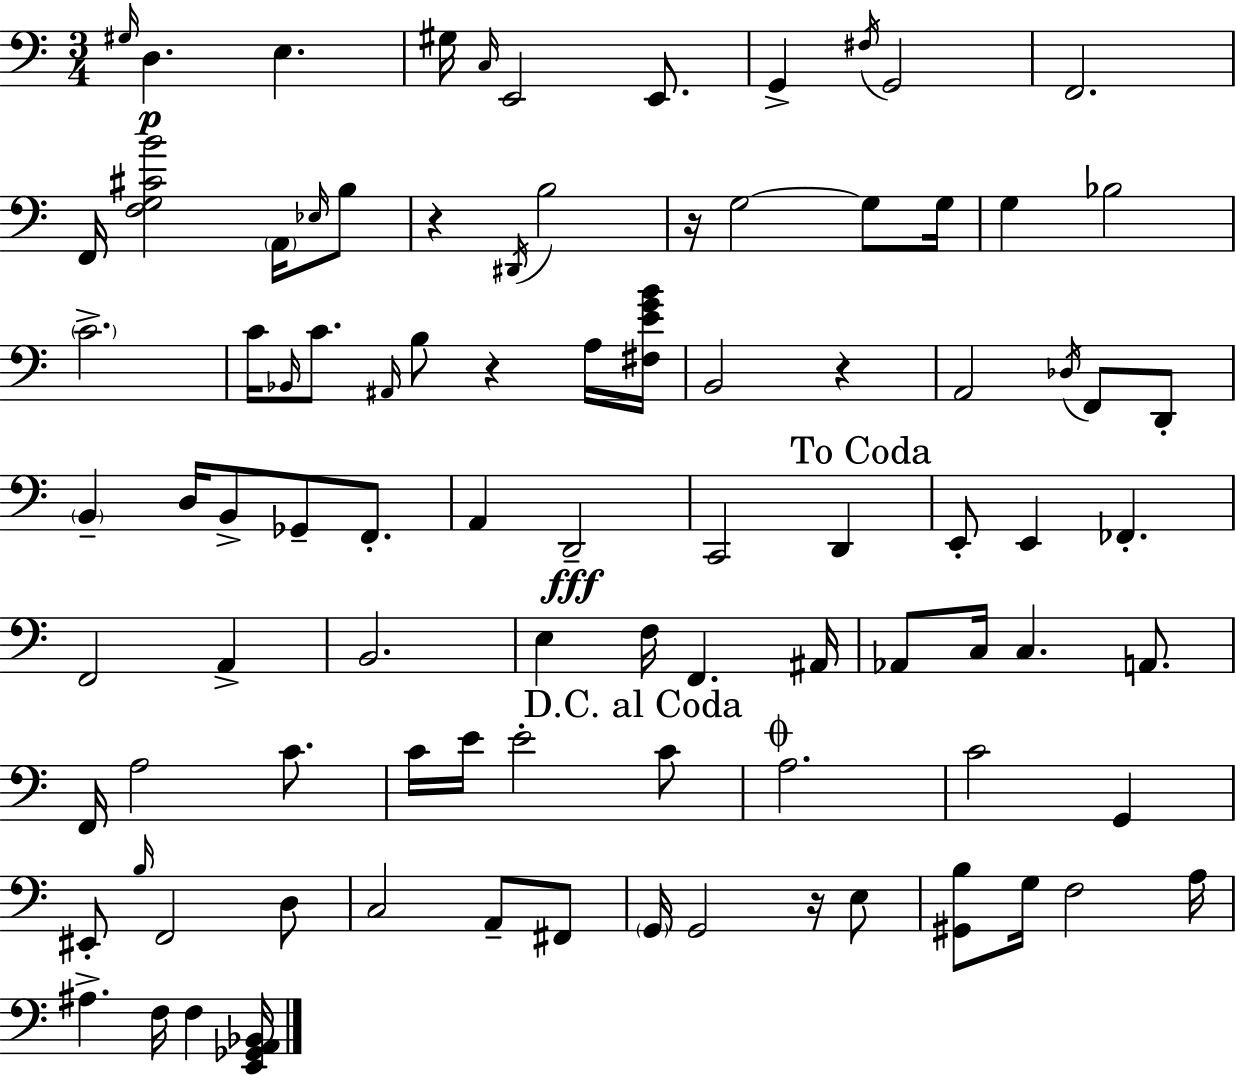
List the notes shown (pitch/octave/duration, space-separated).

{G#3/s} D3/q. E3/q. G#3/s {C3/s} E2/h E2/e. G2/q {F#3/s} G2/h F2/h. F2/s [F3,G3,C#4,B4]/h A2/s {Eb3/s} B3/e R/q {D#2/s} B3/h R/s G3/h G3/e G3/s G3/q Bb3/h C4/h. C4/s {Bb2/s} C4/e. {A#2/s} B3/e R/q A3/s [F#3,E4,G4,B4]/s B2/h R/q A2/h {Db3/s} F2/e D2/e B2/q D3/s B2/e Gb2/e F2/e. A2/q D2/h C2/h D2/q E2/e E2/q Fb2/q. F2/h A2/q B2/h. E3/q F3/s F2/q. A#2/s Ab2/e C3/s C3/q. A2/e. F2/s A3/h C4/e. C4/s E4/s E4/h C4/e A3/h. C4/h G2/q E#2/e {B3/s} F2/h D3/e C3/h A2/e F#2/e G2/s G2/h R/s E3/e [G#2,B3]/e G3/s F3/h A3/s A#3/q. F3/s F3/q [E2,Gb2,A2,Bb2]/s